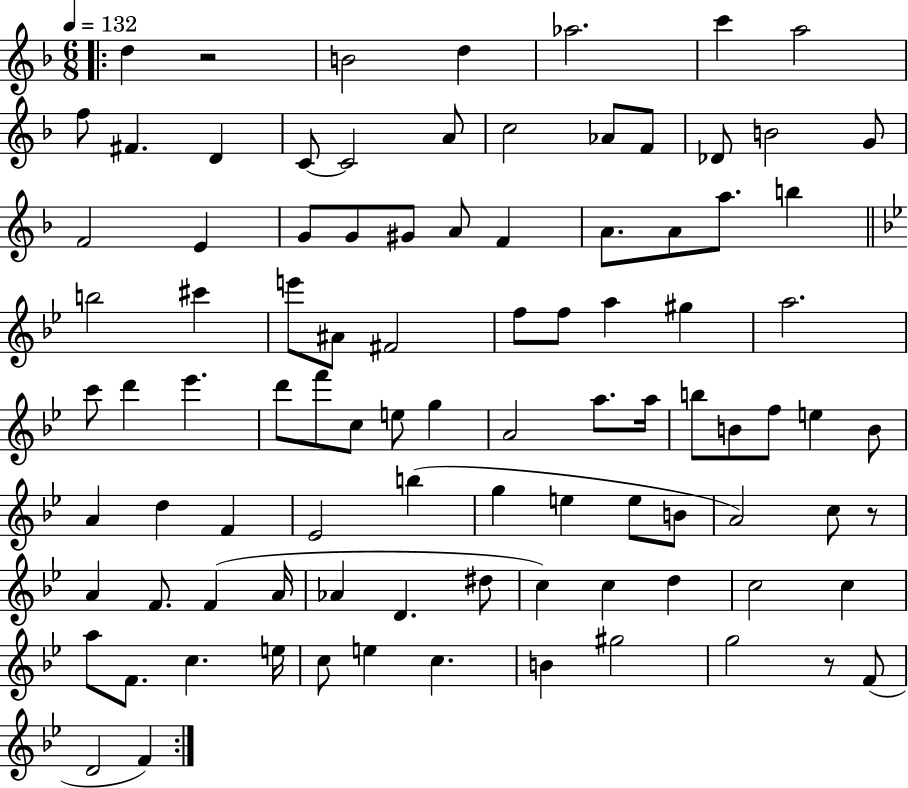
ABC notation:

X:1
T:
M:6/8
L:1/8
Q:1/4=132
K:F
|: d2 z4 | =B4 d2 | _a6 | c'2 a4 |
f ^F3 D2 | C- C4 A | c4 _A F | _D =B4 G |
F4 E2 | G G ^G A F2 | A3/2 A a3/2 =b2 ||
K:Bb
=b4 ^c'2 | =e' ^A ^F4 | f f a2 ^g2 | a6 |
c' d'2 e'3 | d' f' c =e g2 | A4 a3/2 a/2 | =b =B f =e2 =B |
A2 d2 F2 | E4 (=b2 | g2 =e2 =e =B | A4) c z |
A2 F3/2 (F2 A/2 | _A2 D3 ^d | c2) c2 d2 | c4 c2 |
a F3/2 c3 =e/2 | c =e2 c3 | =B2 ^g4 | g4 z (F |
D4 F2) :|